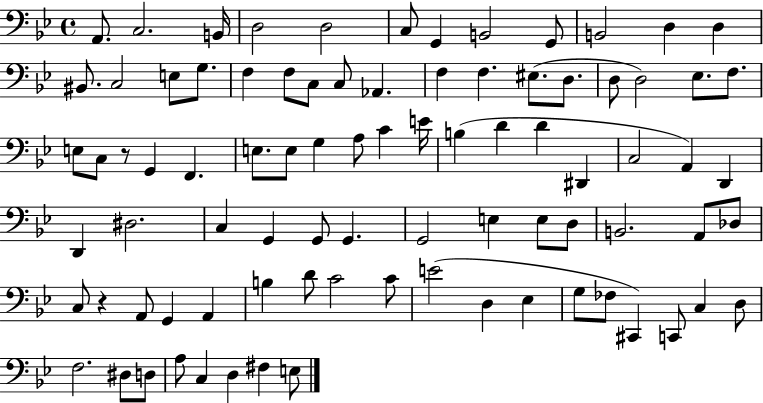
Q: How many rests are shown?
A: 2